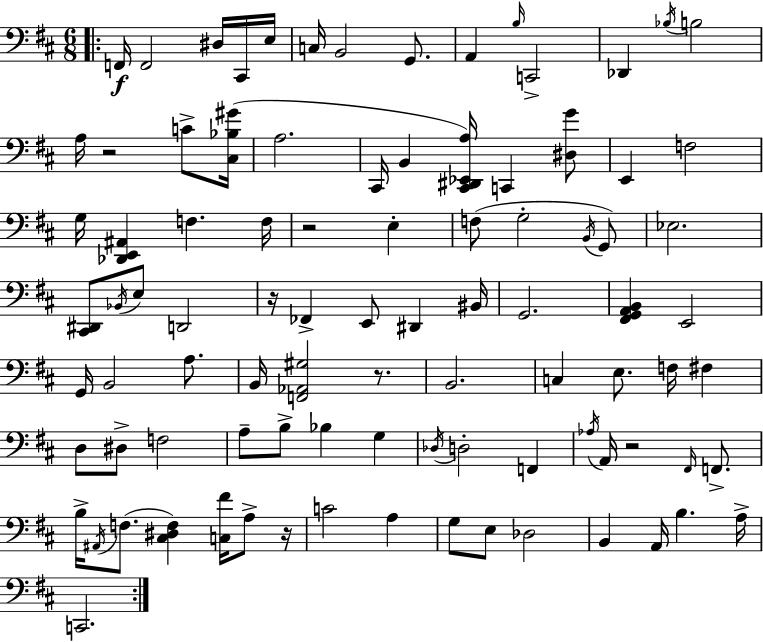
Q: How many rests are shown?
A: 6